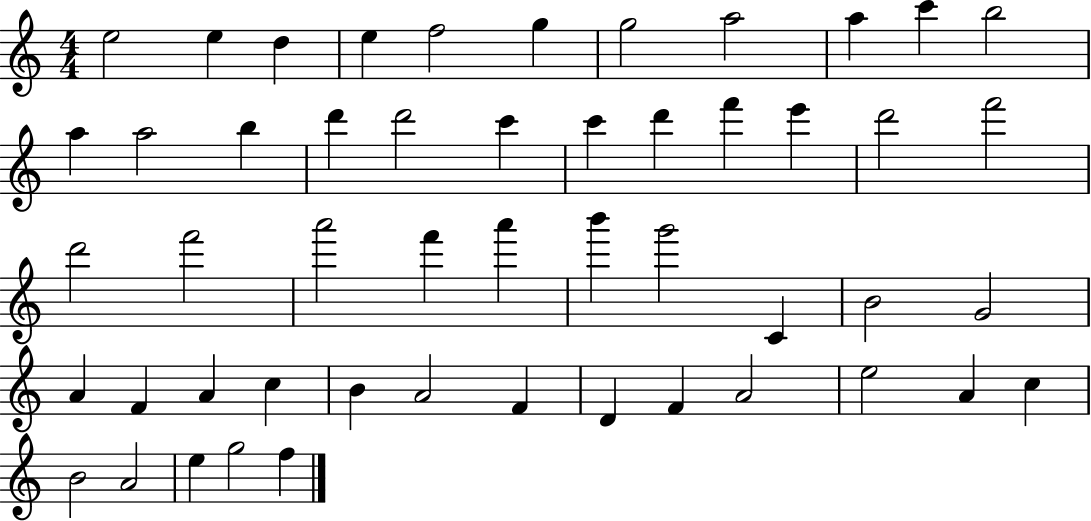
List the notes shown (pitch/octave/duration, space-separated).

E5/h E5/q D5/q E5/q F5/h G5/q G5/h A5/h A5/q C6/q B5/h A5/q A5/h B5/q D6/q D6/h C6/q C6/q D6/q F6/q E6/q D6/h F6/h D6/h F6/h A6/h F6/q A6/q B6/q G6/h C4/q B4/h G4/h A4/q F4/q A4/q C5/q B4/q A4/h F4/q D4/q F4/q A4/h E5/h A4/q C5/q B4/h A4/h E5/q G5/h F5/q